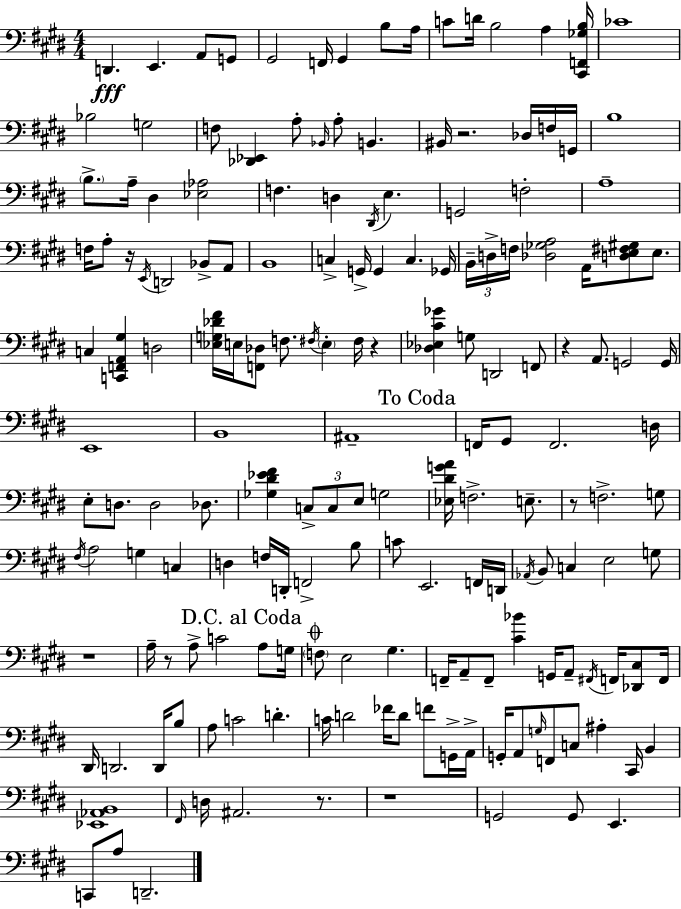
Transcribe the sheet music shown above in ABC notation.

X:1
T:
M:4/4
L:1/8
K:E clef=bass
!fff!=D,,3 E,,3 A,, =G,, | G,,4 =F,,/2 G,,2 B, A,/2 | =C =D/2 B,4 A,2 [^C,,=F,,_G,B,]/2 | _C8 |
_B,4 =G,4 | =F, [_D,,_E,,]2 .A, {_B,,/2} .A, =B,,3 | ^B,,/2 z6 _D,/2 =F,/2 =G,,/2 | B,8 |
!accent!B,3/2 !tenuto!A,/2 D,2 [_E,_A,]4 | =F,3 =D,2 {/^D,,/2} E,3 | =G,,4 .=F,4 | !tenuto!A,8 |
=F,/2 .A, z/2 {/E,,/2} =D,,4 !accent!_B,, A,, | B,,8 | !accent!=C,2 !accent!=G,,/2 =G,,2 =C,3 _G,,/2 | (3!tenuto!B,,/2 !accent!=D,/2 =F,/2 [_D,_G,A,]4 A,,/2 [=D,E,^F,^G,] E,3/2 |
=C,2 [=C,,=F,,A,,G,]2 =D,4 | [_E,=G,_DF]/2 =E,/2 [=F,,_D,] =F,3/2 {/^F,/2} .=E,2 ^F,/2 z2 | [_D,_E,C_G]2 =G, =D,,4 =F,, | z2 A,,3/2 =G,,4 =G,,/2 |
E,,8 | B,,8 | !tenuto!^A,,8 "^To Coda"| =F,,/2 G,, =F,,6 =D,/2 |
.E, =D,3/2 =D,4 _D,3/2 | [_G,D_EF]2 (3!accent!=C, =C, =E, =G,4 | [_E,D=GA]/2 !accent!=F,6 !tenuto!=E,3/2 | z !accent!=F,6 =G, |
{/F,/2} A,4 =G,2 =C,2 | =D,2 =F,/2 .=D,,/2 !accent!=F,,4 B, | =C E,,6 =F,,/2 =D,,/2 | {/_A,,/2} B,, =C,2 E,4 =G, |
z8 | !tenuto!A,/2 z !accent!A, =C4 A, =G,/2 "^D.C. al Coda"| !coda!=F, E,4 G,3 | !tenuto!=F,,/2 !tenuto!A,, !tenuto!=F,, [C_B]2 =G,,/2 !tenuto!A,, {/^F,,/2} =F,,/2 [_D,,C,] =F,,/2 |
D,,/2 =D,,6 =D,,/2 B, | A, =C4 .=D3 | =C/2 =D4 _F/2 =D =F !accent!=G,,/2 !accent!A,,/2 | .=G,,/2 A,, {=G,/2} =F,, =C, .^A,2 ^C,,/2 B,,2 |
[_E,,_A,,B,,]8 | {F,,/2} =D,/2 ^A,,6 z3/2 | z8 | =G,,4 =G,, E,,3 |
=C,, A, !tenuto!=D,,6 |]